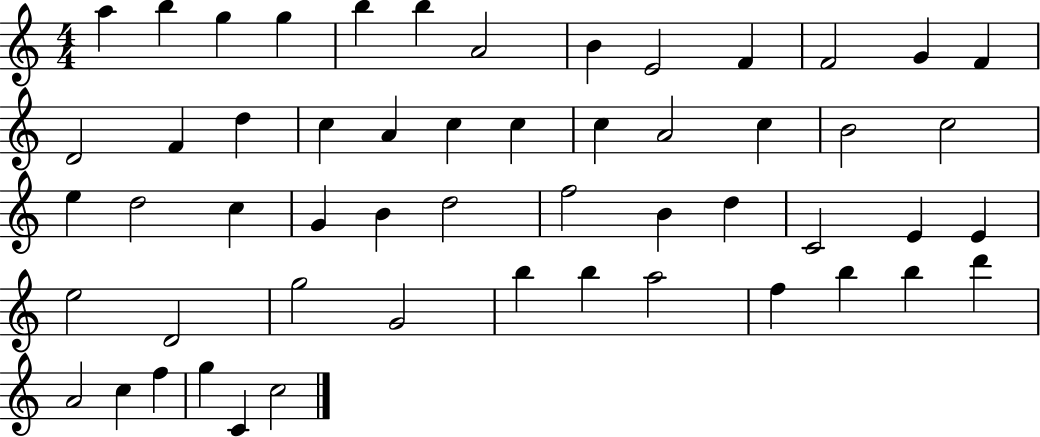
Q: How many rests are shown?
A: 0